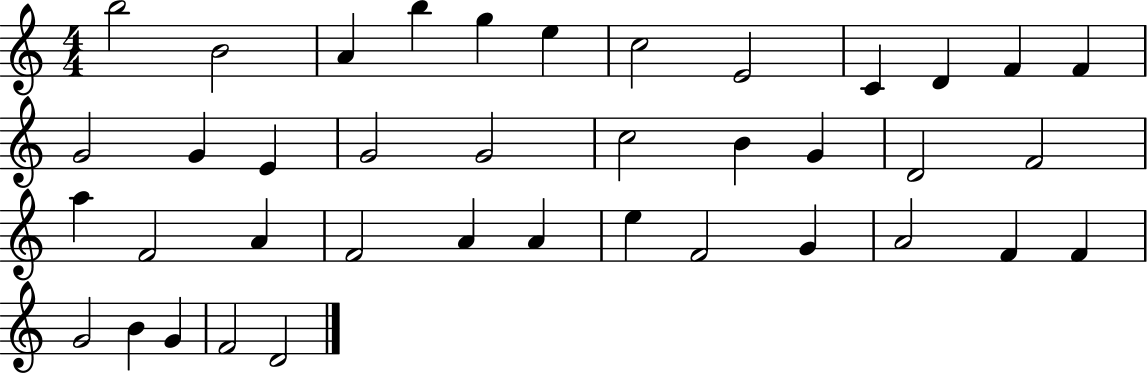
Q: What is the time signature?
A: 4/4